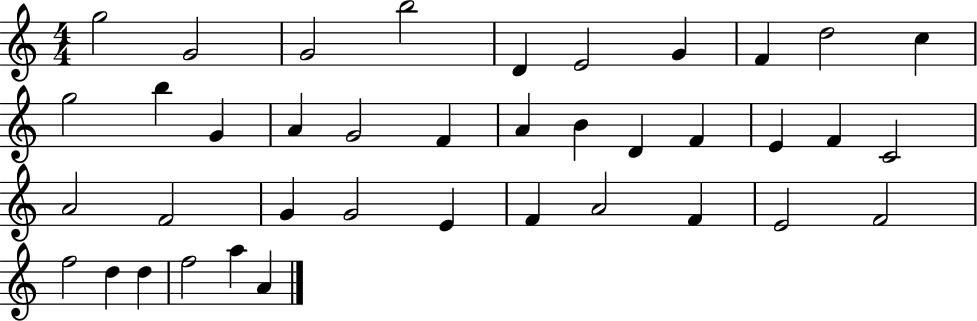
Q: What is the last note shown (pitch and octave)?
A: A4